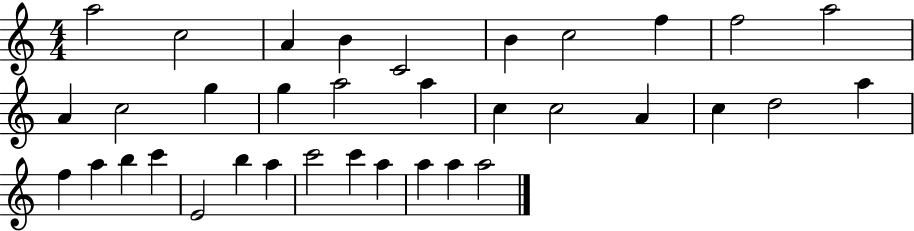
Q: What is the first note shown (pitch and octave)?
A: A5